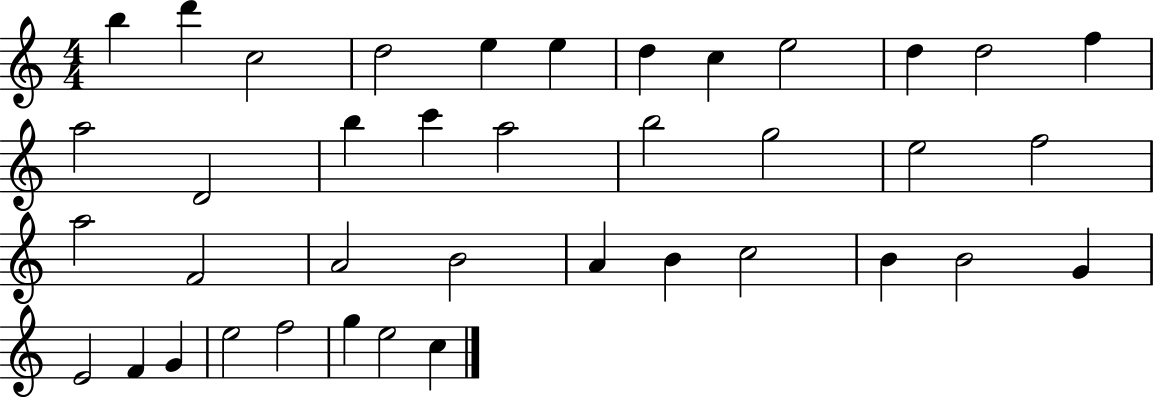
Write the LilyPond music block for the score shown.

{
  \clef treble
  \numericTimeSignature
  \time 4/4
  \key c \major
  b''4 d'''4 c''2 | d''2 e''4 e''4 | d''4 c''4 e''2 | d''4 d''2 f''4 | \break a''2 d'2 | b''4 c'''4 a''2 | b''2 g''2 | e''2 f''2 | \break a''2 f'2 | a'2 b'2 | a'4 b'4 c''2 | b'4 b'2 g'4 | \break e'2 f'4 g'4 | e''2 f''2 | g''4 e''2 c''4 | \bar "|."
}